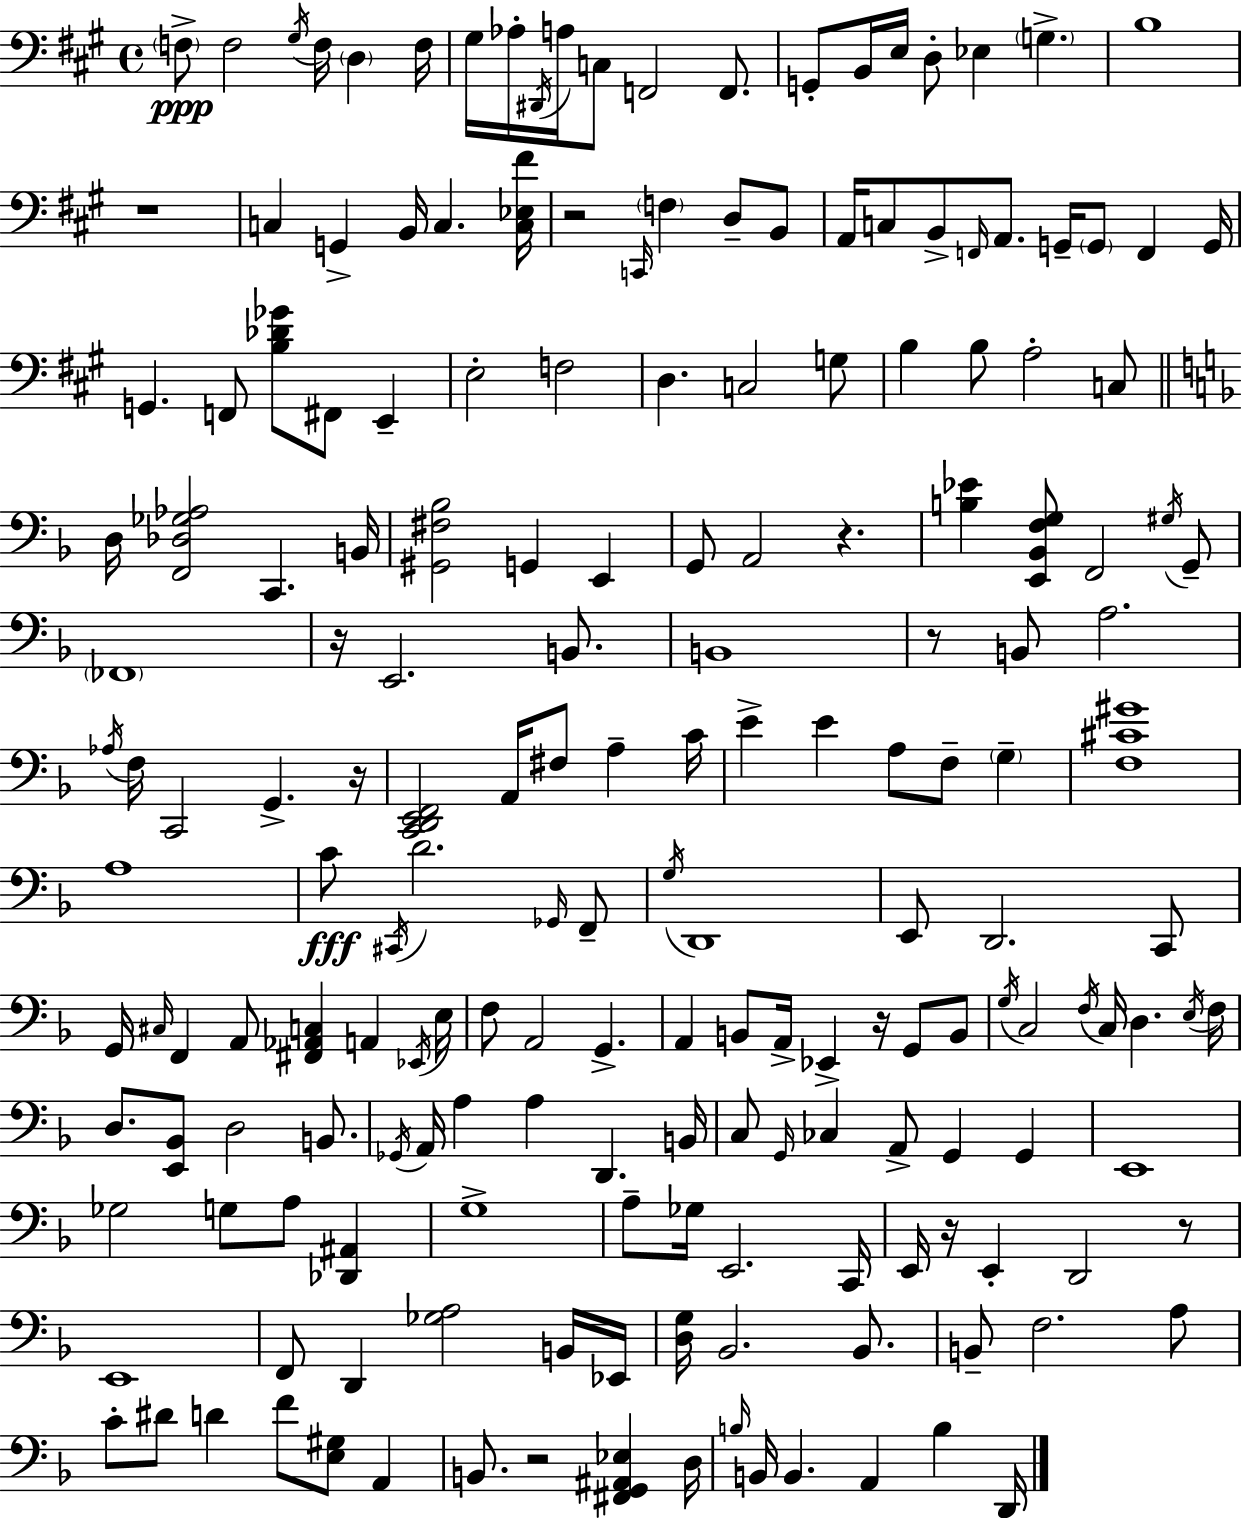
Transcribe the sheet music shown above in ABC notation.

X:1
T:
M:C
L:1/8
K:A clef=bass
!ppp!!accent!=F, =F,4 {/G,/2} =F,/2 D,2 =F,/2 | G,/2 ._A,/2 {/^D,,/2} =A,/2 =C, =F,,4 =F,,3/2 | .=G,, B,,/2 E,/2 .D, _E,2 !accent!=G,3 | B,8 |
z8 | =C,2 !accent!=G,,2 B,,/2 =C,3 [=C,_E,F]/2 | z4 {=C,,/2} =F,2 !tenuto!D, B,, | A,,/2 =C, !accent!B,, {=F,,/2} A,,3/2 !tenuto!=G,,/2 =G,, =F,,2 =G,,/2 |
=G,,3 =F,, [B,_D_G] ^F,, !tenuto!E,,2 | .E,4 =F,4 | D,3 =C,4 =G, | B,2 B, .A,4 =C, ||
K:F clef=bass
D,/2 [F,,_D,_G,_A,]4 C,,3 =B,,/2 | [^G,,^F,B,]4 =G,,2 E,,2 | G,, A,,4 z3 | [=B,_E]2 [=E,,_B,,F,G,] F,,4 {/^G,/2} !tenuto!=G,, |
_F,,8 | z/2 E,,6 =B,,3/2 | =B,,8 | z =B,, A,6 |
{/_A,/2} F,/2 C,,4 !accent!G,,3 z/2 | [C,,D,,E,,F,,]4 A,,/2 ^F, !tenuto!A,2 C/2 | !accent!E2 E2 A, !tenuto!F, !tenuto!G,2 | [F,^C^G]8 |
A,8 | !fff!C {/^C,,/2} D6 {_G,,/2} !tenuto!F,, | {/G,/2} D,,8 | E,, D,,6 C,, |
G,,/2 {^C,/2} F,,2 A,, [^F,,_A,,=C,]2 =A,,2 {/_E,,/2} =E,/2 | F, A,,4 !accent!G,,3 | A,,2 =B,, !accent!A,,/2 !accent!_E,,2 z/2 G,, =B,, | {/G,/2} C,4 {/F,/2} C,/2 D,3 {/E,/2} F,/2 |
D,3/2 [E,,B,,] D,4 =B,,3/2 | {/_G,,/2} A,,/2 A,2 A,2 D,,3 =B,,/2 | C, {G,,/2} _C,2 !accent!A,, G,,2 G,,2 | E,,8 |
_G,4 =G, A, [_D,,^A,,]2 | !accent!G,8 | !tenuto!A, _G,/2 E,,6 C,,/2 | E,,/2 z/2 .E,,2 D,,4 z |
E,,8 | F,, D,,2 [_G,A,]4 =B,,/2 _E,,/2 | [D,G,]/2 B,,6 B,,3/2 | !tenuto!=B,, F,6 A, |
.C ^D =D2 F [E,^G,] A,,2 | =B,,3/2 z4 [^F,,G,,^A,,_E,]2 D,/2 | {=B,/2} =B,,/2 =B,,3 A,,2 =B,2 D,,/2 |]